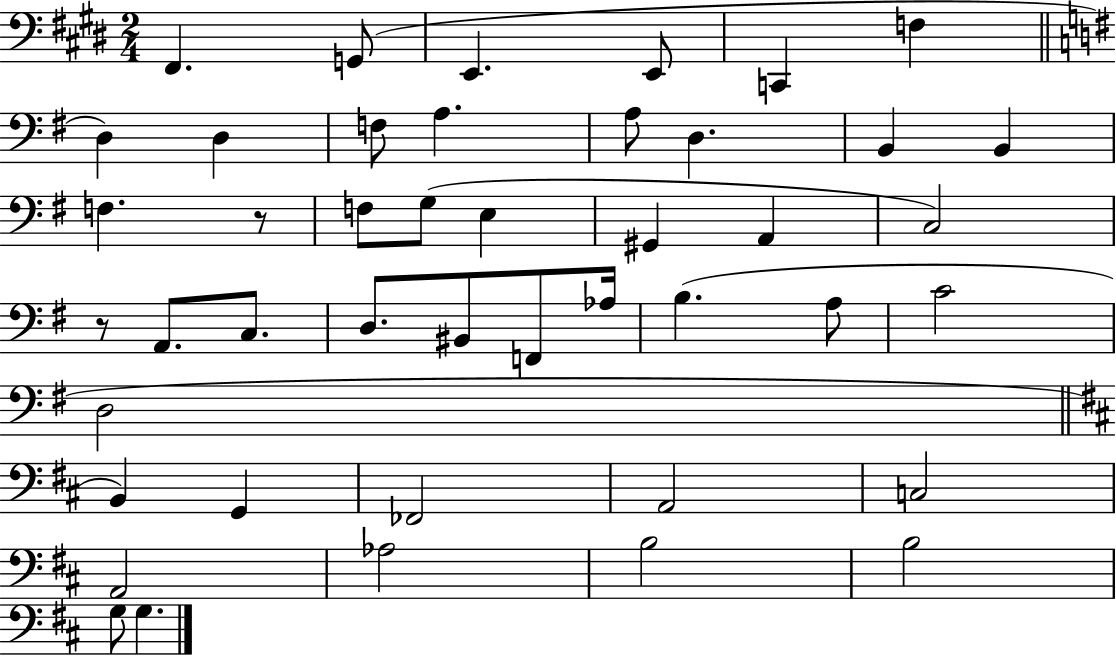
{
  \clef bass
  \numericTimeSignature
  \time 2/4
  \key e \major
  fis,4. g,8( | e,4. e,8 | c,4 f4 | \bar "||" \break \key g \major d4) d4 | f8 a4. | a8 d4. | b,4 b,4 | \break f4. r8 | f8 g8( e4 | gis,4 a,4 | c2) | \break r8 a,8. c8. | d8. bis,8 f,8 aes16 | b4.( a8 | c'2 | \break d2 | \bar "||" \break \key d \major b,4) g,4 | fes,2 | a,2 | c2 | \break a,2 | aes2 | b2 | b2 | \break g8 g4. | \bar "|."
}